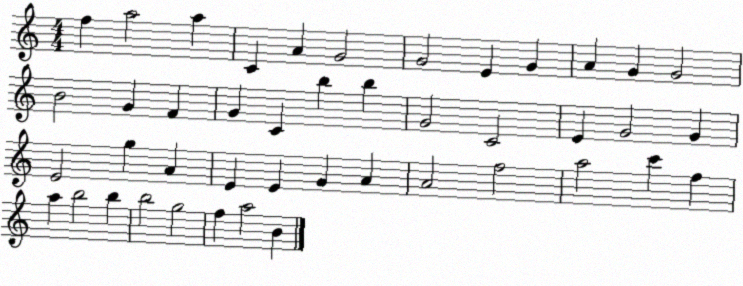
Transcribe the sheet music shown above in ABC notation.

X:1
T:
M:4/4
L:1/8
K:C
f2 a4 a2 | C2 A2 G4 | G4 E2 G2 | A2 G2 G4 |
B4 G2 F2 | G2 C2 b2 b2 | G4 C4 | E2 G4 G2 |
E4 g2 A2 | E2 E2 G2 A2 | A4 f4 | a4 c'2 f2 |
a2 b4 b2 | b4 g4 | f2 a4 B2 |]